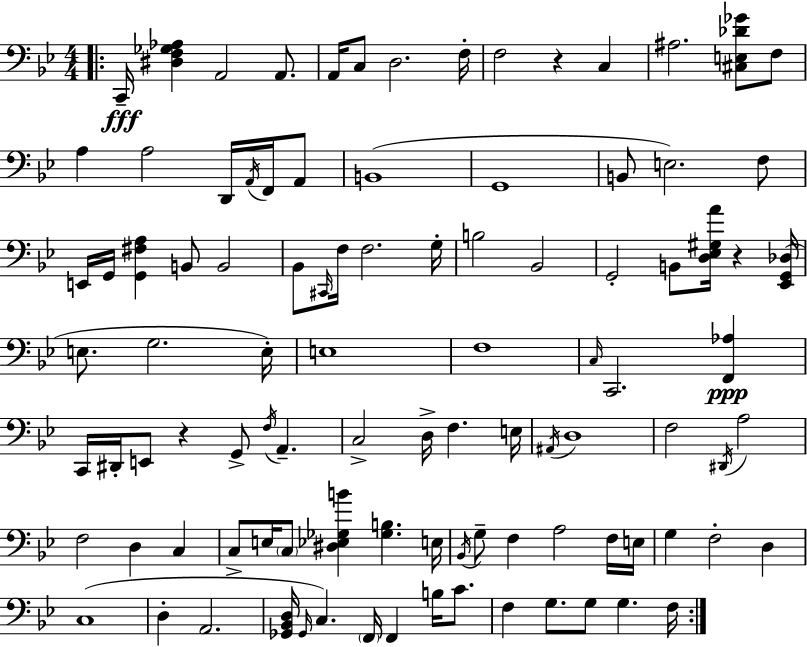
C2/s [D#3,F3,Gb3,Ab3]/q A2/h A2/e. A2/s C3/e D3/h. F3/s F3/h R/q C3/q A#3/h. [C#3,E3,Db4,Gb4]/e F3/e A3/q A3/h D2/s {A2/s} F2/s A2/e B2/w G2/w B2/e E3/h. F3/e E2/s G2/s [G2,F#3,A3]/q B2/e B2/h Bb2/e {C#2/s} F3/s F3/h. G3/s B3/h Bb2/h G2/h B2/e [D3,Eb3,G#3,A4]/s R/q [Eb2,G2,Db3]/s E3/e. G3/h. E3/s E3/w F3/w {C3/s} C2/h. [F2,Ab3]/q C2/s D#2/s E2/e R/q G2/e {F3/s} A2/q. C3/h D3/s F3/q. E3/s {A#2/s} D3/w F3/h {D#2/s} A3/h F3/h D3/q C3/q C3/e E3/s C3/e [D#3,Eb3,Gb3,B4]/q [Gb3,B3]/q. E3/s {Bb2/s} G3/e F3/q A3/h F3/s E3/s G3/q F3/h D3/q C3/w D3/q A2/h. [Gb2,Bb2,D3]/s {Gb2/s} C3/q. F2/s F2/q B3/s C4/e. F3/q G3/e. G3/e G3/q. F3/s